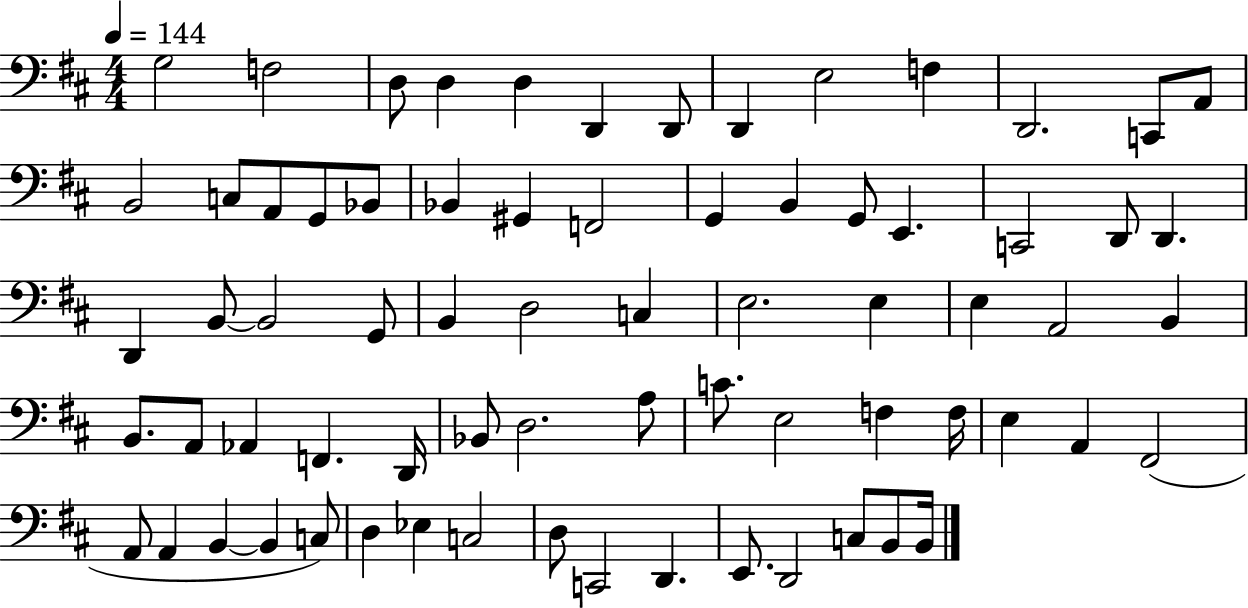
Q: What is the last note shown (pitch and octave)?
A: B2